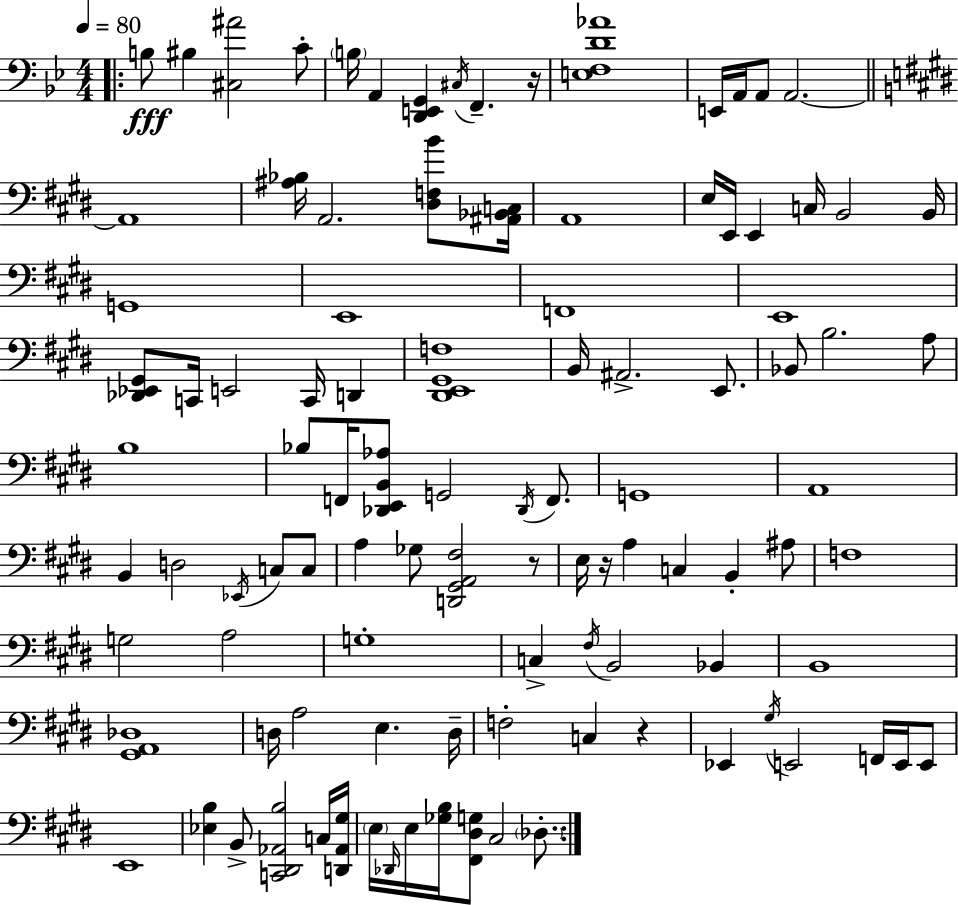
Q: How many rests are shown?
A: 4